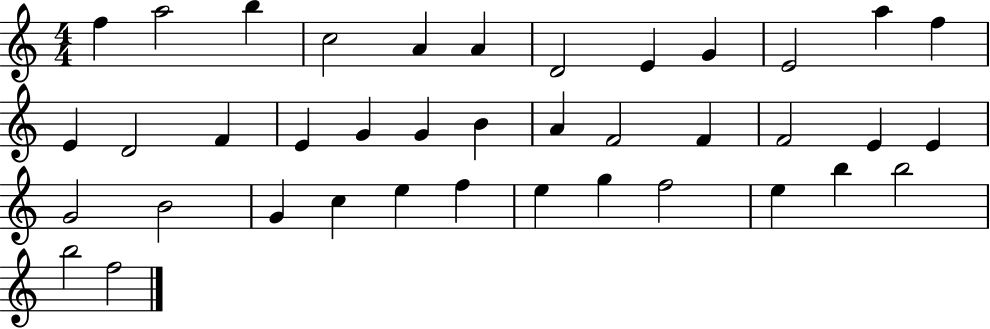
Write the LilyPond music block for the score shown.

{
  \clef treble
  \numericTimeSignature
  \time 4/4
  \key c \major
  f''4 a''2 b''4 | c''2 a'4 a'4 | d'2 e'4 g'4 | e'2 a''4 f''4 | \break e'4 d'2 f'4 | e'4 g'4 g'4 b'4 | a'4 f'2 f'4 | f'2 e'4 e'4 | \break g'2 b'2 | g'4 c''4 e''4 f''4 | e''4 g''4 f''2 | e''4 b''4 b''2 | \break b''2 f''2 | \bar "|."
}